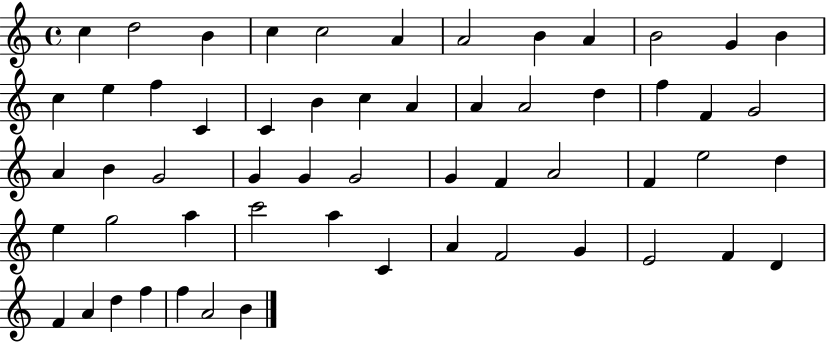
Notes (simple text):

C5/q D5/h B4/q C5/q C5/h A4/q A4/h B4/q A4/q B4/h G4/q B4/q C5/q E5/q F5/q C4/q C4/q B4/q C5/q A4/q A4/q A4/h D5/q F5/q F4/q G4/h A4/q B4/q G4/h G4/q G4/q G4/h G4/q F4/q A4/h F4/q E5/h D5/q E5/q G5/h A5/q C6/h A5/q C4/q A4/q F4/h G4/q E4/h F4/q D4/q F4/q A4/q D5/q F5/q F5/q A4/h B4/q